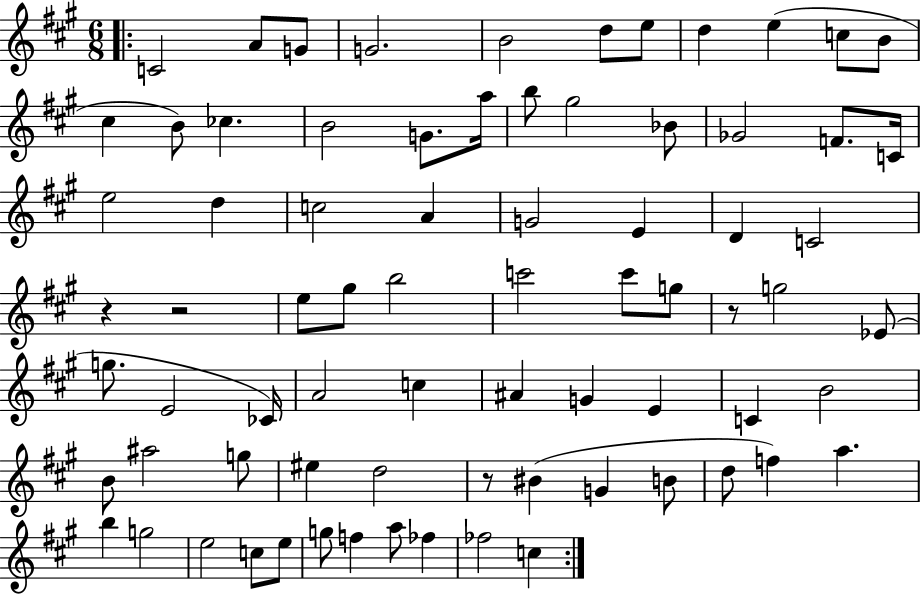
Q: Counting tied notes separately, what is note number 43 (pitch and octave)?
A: A4